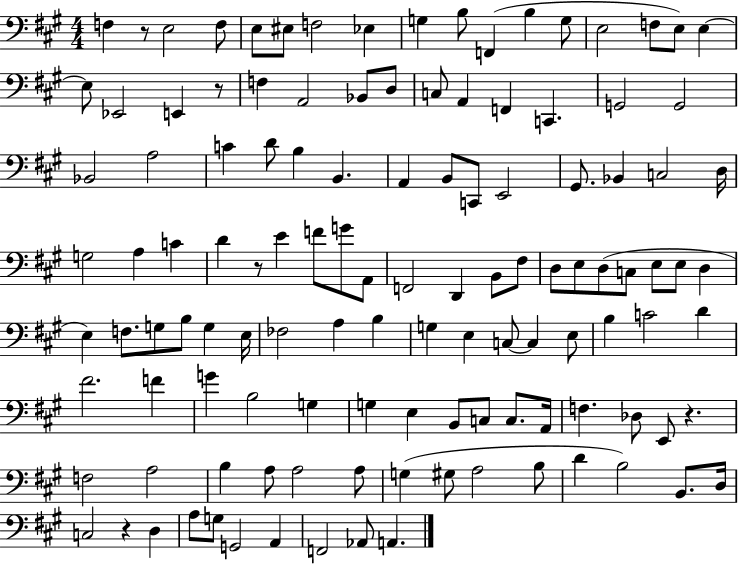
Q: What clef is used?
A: bass